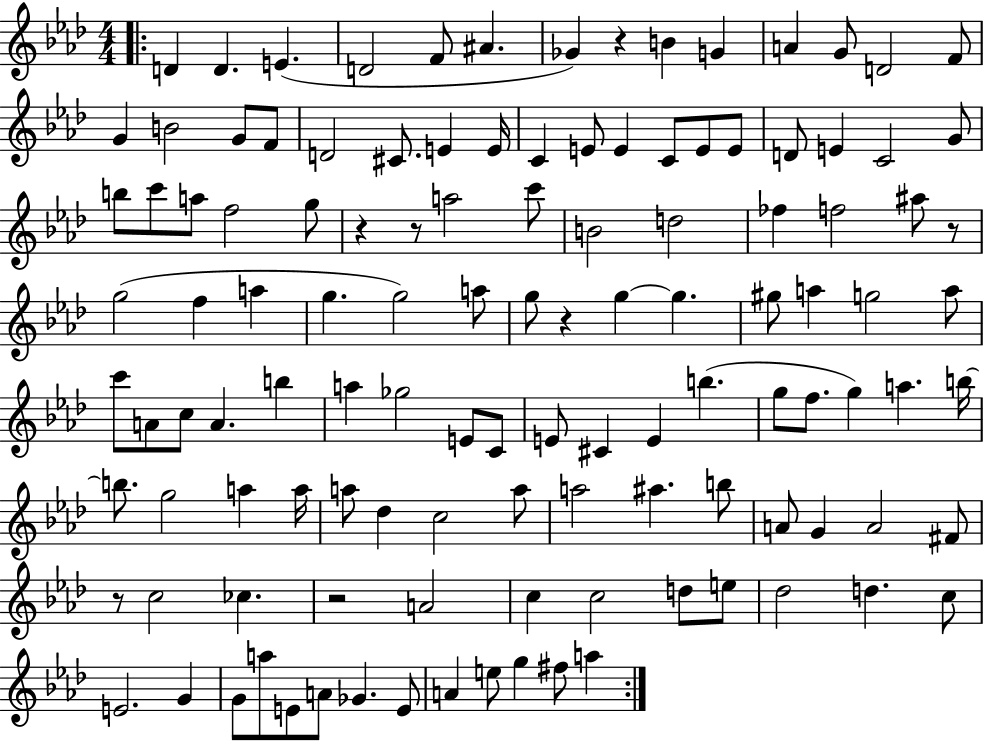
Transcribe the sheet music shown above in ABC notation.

X:1
T:
M:4/4
L:1/8
K:Ab
|: =D2 =D3 (=E3 | =D4 F ^A3 | _G2) z2 =B2 =G2 | =A2 G =D4 F |
G2 =B4 G F | =D4 ^C3/2 =E2 =E/2 | C2 =E =E2 C =E =E | =D =E2 C4 G |
=b c' =a f4 g | z2 z =a4 c' | =B4 =d4 | _f2 =f4 ^a z |
(g4 f2 =a2 | g3 g4) =a | g z2 g2- g3 | ^g =a2 =g4 =a |
c' =A c =A3 =b2 | =a2 _g4 =E C | =E ^C2 =E2 (=b3 | g f3/2 g2) =a3 =b/2- |
=b3/2 g4 =a2 =a/2 | =a d2 c4 =a | =a4 ^a3 =b | =A G2 =A4 ^F |
z c4 _c3 | z4 =A4 | c2 c4 =d =e | d4 =d3 c |
=E6 G2 | G =a =E =A _G3 =E | =A2 =e g2 ^f =a2 :|